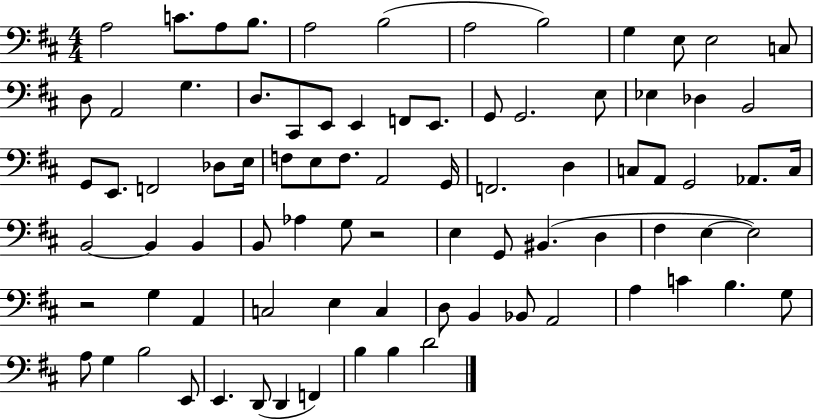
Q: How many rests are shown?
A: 2